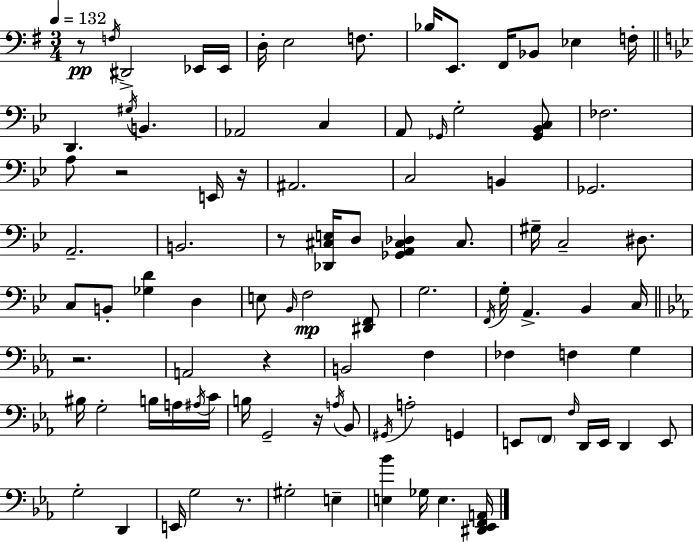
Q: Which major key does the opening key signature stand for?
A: G major